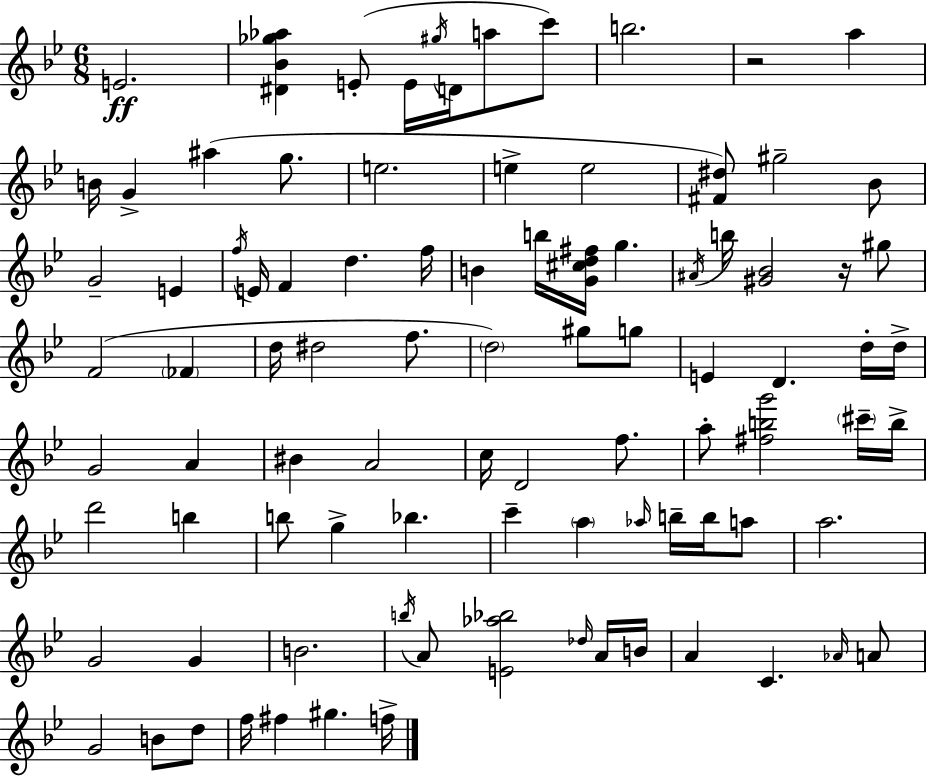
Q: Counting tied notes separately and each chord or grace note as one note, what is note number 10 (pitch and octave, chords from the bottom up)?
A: A5